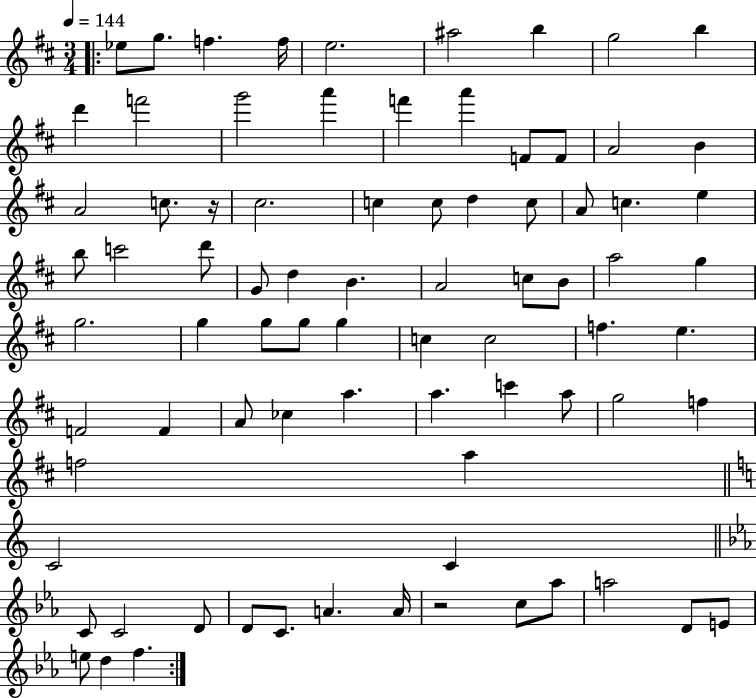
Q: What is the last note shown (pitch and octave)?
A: F5